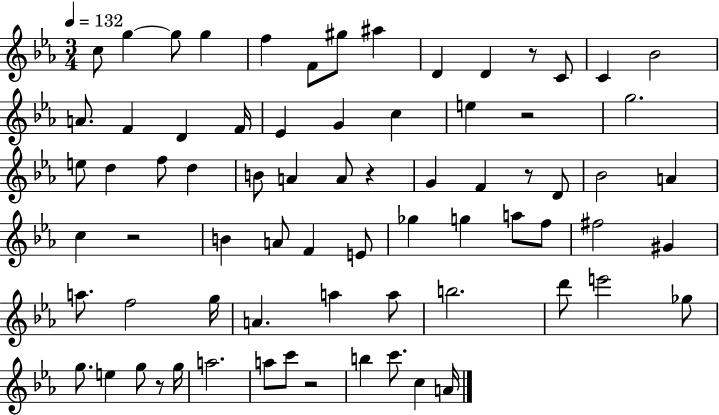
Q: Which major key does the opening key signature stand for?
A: Eb major